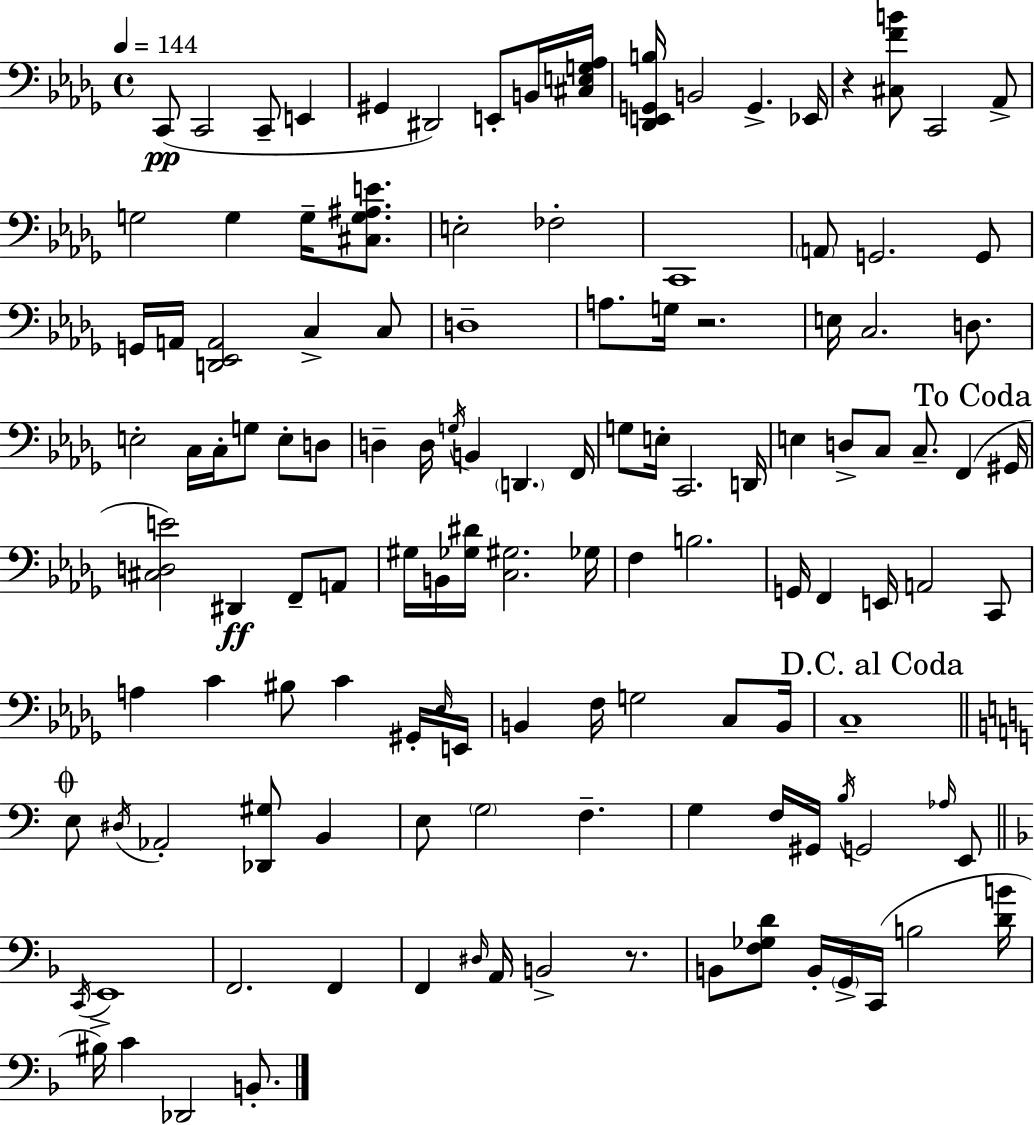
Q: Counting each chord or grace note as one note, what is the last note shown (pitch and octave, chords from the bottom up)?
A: B2